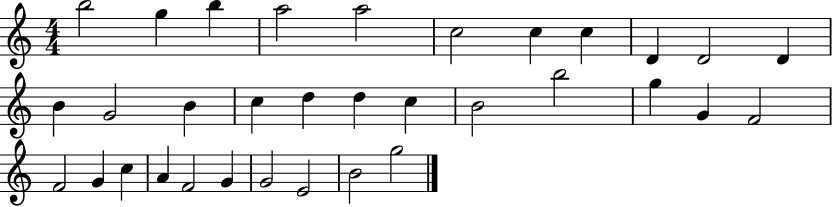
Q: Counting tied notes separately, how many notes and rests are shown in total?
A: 33